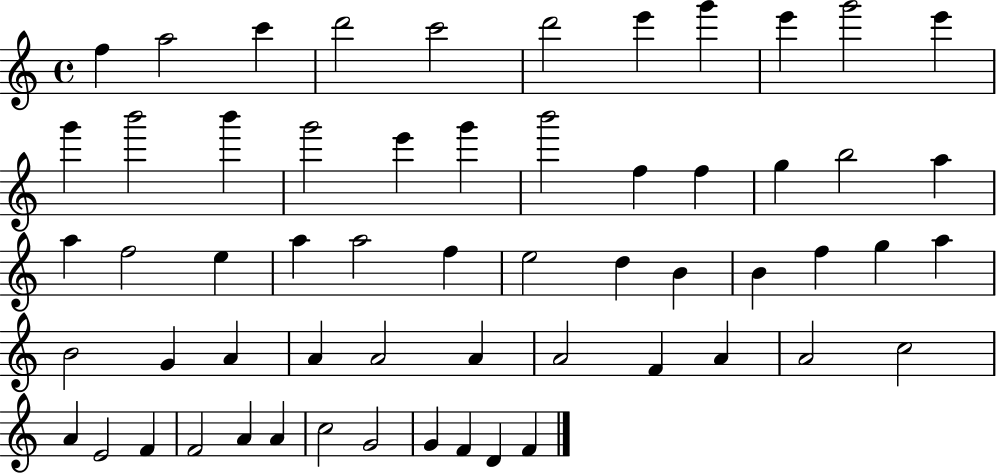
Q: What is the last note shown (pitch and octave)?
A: F4